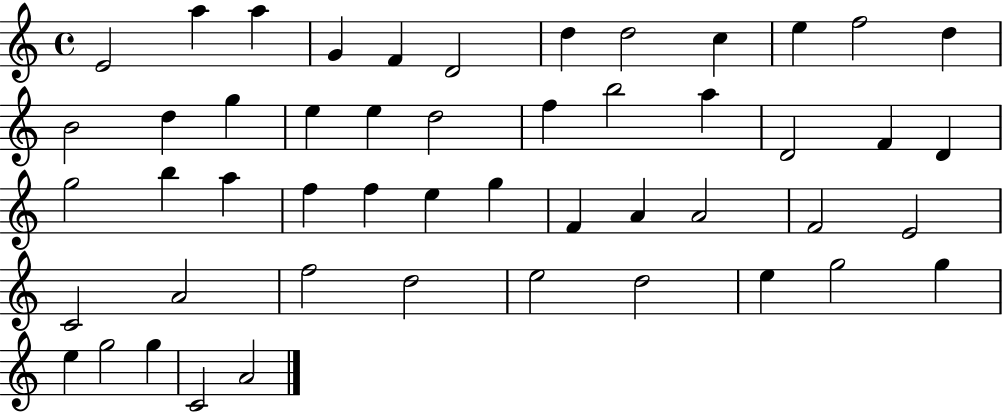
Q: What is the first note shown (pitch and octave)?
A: E4